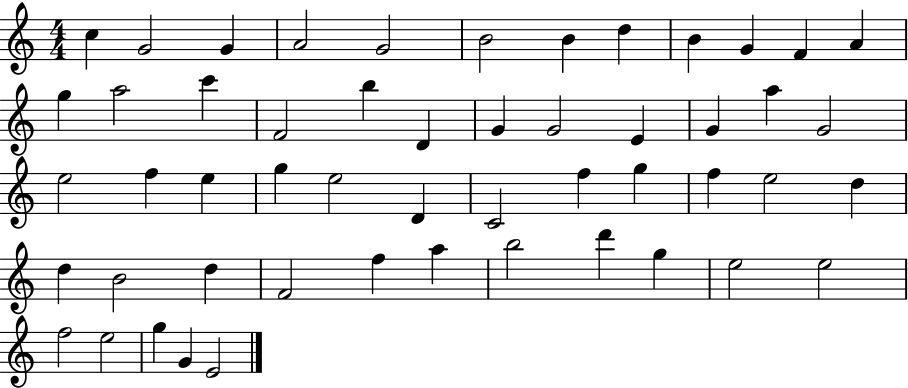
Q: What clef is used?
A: treble